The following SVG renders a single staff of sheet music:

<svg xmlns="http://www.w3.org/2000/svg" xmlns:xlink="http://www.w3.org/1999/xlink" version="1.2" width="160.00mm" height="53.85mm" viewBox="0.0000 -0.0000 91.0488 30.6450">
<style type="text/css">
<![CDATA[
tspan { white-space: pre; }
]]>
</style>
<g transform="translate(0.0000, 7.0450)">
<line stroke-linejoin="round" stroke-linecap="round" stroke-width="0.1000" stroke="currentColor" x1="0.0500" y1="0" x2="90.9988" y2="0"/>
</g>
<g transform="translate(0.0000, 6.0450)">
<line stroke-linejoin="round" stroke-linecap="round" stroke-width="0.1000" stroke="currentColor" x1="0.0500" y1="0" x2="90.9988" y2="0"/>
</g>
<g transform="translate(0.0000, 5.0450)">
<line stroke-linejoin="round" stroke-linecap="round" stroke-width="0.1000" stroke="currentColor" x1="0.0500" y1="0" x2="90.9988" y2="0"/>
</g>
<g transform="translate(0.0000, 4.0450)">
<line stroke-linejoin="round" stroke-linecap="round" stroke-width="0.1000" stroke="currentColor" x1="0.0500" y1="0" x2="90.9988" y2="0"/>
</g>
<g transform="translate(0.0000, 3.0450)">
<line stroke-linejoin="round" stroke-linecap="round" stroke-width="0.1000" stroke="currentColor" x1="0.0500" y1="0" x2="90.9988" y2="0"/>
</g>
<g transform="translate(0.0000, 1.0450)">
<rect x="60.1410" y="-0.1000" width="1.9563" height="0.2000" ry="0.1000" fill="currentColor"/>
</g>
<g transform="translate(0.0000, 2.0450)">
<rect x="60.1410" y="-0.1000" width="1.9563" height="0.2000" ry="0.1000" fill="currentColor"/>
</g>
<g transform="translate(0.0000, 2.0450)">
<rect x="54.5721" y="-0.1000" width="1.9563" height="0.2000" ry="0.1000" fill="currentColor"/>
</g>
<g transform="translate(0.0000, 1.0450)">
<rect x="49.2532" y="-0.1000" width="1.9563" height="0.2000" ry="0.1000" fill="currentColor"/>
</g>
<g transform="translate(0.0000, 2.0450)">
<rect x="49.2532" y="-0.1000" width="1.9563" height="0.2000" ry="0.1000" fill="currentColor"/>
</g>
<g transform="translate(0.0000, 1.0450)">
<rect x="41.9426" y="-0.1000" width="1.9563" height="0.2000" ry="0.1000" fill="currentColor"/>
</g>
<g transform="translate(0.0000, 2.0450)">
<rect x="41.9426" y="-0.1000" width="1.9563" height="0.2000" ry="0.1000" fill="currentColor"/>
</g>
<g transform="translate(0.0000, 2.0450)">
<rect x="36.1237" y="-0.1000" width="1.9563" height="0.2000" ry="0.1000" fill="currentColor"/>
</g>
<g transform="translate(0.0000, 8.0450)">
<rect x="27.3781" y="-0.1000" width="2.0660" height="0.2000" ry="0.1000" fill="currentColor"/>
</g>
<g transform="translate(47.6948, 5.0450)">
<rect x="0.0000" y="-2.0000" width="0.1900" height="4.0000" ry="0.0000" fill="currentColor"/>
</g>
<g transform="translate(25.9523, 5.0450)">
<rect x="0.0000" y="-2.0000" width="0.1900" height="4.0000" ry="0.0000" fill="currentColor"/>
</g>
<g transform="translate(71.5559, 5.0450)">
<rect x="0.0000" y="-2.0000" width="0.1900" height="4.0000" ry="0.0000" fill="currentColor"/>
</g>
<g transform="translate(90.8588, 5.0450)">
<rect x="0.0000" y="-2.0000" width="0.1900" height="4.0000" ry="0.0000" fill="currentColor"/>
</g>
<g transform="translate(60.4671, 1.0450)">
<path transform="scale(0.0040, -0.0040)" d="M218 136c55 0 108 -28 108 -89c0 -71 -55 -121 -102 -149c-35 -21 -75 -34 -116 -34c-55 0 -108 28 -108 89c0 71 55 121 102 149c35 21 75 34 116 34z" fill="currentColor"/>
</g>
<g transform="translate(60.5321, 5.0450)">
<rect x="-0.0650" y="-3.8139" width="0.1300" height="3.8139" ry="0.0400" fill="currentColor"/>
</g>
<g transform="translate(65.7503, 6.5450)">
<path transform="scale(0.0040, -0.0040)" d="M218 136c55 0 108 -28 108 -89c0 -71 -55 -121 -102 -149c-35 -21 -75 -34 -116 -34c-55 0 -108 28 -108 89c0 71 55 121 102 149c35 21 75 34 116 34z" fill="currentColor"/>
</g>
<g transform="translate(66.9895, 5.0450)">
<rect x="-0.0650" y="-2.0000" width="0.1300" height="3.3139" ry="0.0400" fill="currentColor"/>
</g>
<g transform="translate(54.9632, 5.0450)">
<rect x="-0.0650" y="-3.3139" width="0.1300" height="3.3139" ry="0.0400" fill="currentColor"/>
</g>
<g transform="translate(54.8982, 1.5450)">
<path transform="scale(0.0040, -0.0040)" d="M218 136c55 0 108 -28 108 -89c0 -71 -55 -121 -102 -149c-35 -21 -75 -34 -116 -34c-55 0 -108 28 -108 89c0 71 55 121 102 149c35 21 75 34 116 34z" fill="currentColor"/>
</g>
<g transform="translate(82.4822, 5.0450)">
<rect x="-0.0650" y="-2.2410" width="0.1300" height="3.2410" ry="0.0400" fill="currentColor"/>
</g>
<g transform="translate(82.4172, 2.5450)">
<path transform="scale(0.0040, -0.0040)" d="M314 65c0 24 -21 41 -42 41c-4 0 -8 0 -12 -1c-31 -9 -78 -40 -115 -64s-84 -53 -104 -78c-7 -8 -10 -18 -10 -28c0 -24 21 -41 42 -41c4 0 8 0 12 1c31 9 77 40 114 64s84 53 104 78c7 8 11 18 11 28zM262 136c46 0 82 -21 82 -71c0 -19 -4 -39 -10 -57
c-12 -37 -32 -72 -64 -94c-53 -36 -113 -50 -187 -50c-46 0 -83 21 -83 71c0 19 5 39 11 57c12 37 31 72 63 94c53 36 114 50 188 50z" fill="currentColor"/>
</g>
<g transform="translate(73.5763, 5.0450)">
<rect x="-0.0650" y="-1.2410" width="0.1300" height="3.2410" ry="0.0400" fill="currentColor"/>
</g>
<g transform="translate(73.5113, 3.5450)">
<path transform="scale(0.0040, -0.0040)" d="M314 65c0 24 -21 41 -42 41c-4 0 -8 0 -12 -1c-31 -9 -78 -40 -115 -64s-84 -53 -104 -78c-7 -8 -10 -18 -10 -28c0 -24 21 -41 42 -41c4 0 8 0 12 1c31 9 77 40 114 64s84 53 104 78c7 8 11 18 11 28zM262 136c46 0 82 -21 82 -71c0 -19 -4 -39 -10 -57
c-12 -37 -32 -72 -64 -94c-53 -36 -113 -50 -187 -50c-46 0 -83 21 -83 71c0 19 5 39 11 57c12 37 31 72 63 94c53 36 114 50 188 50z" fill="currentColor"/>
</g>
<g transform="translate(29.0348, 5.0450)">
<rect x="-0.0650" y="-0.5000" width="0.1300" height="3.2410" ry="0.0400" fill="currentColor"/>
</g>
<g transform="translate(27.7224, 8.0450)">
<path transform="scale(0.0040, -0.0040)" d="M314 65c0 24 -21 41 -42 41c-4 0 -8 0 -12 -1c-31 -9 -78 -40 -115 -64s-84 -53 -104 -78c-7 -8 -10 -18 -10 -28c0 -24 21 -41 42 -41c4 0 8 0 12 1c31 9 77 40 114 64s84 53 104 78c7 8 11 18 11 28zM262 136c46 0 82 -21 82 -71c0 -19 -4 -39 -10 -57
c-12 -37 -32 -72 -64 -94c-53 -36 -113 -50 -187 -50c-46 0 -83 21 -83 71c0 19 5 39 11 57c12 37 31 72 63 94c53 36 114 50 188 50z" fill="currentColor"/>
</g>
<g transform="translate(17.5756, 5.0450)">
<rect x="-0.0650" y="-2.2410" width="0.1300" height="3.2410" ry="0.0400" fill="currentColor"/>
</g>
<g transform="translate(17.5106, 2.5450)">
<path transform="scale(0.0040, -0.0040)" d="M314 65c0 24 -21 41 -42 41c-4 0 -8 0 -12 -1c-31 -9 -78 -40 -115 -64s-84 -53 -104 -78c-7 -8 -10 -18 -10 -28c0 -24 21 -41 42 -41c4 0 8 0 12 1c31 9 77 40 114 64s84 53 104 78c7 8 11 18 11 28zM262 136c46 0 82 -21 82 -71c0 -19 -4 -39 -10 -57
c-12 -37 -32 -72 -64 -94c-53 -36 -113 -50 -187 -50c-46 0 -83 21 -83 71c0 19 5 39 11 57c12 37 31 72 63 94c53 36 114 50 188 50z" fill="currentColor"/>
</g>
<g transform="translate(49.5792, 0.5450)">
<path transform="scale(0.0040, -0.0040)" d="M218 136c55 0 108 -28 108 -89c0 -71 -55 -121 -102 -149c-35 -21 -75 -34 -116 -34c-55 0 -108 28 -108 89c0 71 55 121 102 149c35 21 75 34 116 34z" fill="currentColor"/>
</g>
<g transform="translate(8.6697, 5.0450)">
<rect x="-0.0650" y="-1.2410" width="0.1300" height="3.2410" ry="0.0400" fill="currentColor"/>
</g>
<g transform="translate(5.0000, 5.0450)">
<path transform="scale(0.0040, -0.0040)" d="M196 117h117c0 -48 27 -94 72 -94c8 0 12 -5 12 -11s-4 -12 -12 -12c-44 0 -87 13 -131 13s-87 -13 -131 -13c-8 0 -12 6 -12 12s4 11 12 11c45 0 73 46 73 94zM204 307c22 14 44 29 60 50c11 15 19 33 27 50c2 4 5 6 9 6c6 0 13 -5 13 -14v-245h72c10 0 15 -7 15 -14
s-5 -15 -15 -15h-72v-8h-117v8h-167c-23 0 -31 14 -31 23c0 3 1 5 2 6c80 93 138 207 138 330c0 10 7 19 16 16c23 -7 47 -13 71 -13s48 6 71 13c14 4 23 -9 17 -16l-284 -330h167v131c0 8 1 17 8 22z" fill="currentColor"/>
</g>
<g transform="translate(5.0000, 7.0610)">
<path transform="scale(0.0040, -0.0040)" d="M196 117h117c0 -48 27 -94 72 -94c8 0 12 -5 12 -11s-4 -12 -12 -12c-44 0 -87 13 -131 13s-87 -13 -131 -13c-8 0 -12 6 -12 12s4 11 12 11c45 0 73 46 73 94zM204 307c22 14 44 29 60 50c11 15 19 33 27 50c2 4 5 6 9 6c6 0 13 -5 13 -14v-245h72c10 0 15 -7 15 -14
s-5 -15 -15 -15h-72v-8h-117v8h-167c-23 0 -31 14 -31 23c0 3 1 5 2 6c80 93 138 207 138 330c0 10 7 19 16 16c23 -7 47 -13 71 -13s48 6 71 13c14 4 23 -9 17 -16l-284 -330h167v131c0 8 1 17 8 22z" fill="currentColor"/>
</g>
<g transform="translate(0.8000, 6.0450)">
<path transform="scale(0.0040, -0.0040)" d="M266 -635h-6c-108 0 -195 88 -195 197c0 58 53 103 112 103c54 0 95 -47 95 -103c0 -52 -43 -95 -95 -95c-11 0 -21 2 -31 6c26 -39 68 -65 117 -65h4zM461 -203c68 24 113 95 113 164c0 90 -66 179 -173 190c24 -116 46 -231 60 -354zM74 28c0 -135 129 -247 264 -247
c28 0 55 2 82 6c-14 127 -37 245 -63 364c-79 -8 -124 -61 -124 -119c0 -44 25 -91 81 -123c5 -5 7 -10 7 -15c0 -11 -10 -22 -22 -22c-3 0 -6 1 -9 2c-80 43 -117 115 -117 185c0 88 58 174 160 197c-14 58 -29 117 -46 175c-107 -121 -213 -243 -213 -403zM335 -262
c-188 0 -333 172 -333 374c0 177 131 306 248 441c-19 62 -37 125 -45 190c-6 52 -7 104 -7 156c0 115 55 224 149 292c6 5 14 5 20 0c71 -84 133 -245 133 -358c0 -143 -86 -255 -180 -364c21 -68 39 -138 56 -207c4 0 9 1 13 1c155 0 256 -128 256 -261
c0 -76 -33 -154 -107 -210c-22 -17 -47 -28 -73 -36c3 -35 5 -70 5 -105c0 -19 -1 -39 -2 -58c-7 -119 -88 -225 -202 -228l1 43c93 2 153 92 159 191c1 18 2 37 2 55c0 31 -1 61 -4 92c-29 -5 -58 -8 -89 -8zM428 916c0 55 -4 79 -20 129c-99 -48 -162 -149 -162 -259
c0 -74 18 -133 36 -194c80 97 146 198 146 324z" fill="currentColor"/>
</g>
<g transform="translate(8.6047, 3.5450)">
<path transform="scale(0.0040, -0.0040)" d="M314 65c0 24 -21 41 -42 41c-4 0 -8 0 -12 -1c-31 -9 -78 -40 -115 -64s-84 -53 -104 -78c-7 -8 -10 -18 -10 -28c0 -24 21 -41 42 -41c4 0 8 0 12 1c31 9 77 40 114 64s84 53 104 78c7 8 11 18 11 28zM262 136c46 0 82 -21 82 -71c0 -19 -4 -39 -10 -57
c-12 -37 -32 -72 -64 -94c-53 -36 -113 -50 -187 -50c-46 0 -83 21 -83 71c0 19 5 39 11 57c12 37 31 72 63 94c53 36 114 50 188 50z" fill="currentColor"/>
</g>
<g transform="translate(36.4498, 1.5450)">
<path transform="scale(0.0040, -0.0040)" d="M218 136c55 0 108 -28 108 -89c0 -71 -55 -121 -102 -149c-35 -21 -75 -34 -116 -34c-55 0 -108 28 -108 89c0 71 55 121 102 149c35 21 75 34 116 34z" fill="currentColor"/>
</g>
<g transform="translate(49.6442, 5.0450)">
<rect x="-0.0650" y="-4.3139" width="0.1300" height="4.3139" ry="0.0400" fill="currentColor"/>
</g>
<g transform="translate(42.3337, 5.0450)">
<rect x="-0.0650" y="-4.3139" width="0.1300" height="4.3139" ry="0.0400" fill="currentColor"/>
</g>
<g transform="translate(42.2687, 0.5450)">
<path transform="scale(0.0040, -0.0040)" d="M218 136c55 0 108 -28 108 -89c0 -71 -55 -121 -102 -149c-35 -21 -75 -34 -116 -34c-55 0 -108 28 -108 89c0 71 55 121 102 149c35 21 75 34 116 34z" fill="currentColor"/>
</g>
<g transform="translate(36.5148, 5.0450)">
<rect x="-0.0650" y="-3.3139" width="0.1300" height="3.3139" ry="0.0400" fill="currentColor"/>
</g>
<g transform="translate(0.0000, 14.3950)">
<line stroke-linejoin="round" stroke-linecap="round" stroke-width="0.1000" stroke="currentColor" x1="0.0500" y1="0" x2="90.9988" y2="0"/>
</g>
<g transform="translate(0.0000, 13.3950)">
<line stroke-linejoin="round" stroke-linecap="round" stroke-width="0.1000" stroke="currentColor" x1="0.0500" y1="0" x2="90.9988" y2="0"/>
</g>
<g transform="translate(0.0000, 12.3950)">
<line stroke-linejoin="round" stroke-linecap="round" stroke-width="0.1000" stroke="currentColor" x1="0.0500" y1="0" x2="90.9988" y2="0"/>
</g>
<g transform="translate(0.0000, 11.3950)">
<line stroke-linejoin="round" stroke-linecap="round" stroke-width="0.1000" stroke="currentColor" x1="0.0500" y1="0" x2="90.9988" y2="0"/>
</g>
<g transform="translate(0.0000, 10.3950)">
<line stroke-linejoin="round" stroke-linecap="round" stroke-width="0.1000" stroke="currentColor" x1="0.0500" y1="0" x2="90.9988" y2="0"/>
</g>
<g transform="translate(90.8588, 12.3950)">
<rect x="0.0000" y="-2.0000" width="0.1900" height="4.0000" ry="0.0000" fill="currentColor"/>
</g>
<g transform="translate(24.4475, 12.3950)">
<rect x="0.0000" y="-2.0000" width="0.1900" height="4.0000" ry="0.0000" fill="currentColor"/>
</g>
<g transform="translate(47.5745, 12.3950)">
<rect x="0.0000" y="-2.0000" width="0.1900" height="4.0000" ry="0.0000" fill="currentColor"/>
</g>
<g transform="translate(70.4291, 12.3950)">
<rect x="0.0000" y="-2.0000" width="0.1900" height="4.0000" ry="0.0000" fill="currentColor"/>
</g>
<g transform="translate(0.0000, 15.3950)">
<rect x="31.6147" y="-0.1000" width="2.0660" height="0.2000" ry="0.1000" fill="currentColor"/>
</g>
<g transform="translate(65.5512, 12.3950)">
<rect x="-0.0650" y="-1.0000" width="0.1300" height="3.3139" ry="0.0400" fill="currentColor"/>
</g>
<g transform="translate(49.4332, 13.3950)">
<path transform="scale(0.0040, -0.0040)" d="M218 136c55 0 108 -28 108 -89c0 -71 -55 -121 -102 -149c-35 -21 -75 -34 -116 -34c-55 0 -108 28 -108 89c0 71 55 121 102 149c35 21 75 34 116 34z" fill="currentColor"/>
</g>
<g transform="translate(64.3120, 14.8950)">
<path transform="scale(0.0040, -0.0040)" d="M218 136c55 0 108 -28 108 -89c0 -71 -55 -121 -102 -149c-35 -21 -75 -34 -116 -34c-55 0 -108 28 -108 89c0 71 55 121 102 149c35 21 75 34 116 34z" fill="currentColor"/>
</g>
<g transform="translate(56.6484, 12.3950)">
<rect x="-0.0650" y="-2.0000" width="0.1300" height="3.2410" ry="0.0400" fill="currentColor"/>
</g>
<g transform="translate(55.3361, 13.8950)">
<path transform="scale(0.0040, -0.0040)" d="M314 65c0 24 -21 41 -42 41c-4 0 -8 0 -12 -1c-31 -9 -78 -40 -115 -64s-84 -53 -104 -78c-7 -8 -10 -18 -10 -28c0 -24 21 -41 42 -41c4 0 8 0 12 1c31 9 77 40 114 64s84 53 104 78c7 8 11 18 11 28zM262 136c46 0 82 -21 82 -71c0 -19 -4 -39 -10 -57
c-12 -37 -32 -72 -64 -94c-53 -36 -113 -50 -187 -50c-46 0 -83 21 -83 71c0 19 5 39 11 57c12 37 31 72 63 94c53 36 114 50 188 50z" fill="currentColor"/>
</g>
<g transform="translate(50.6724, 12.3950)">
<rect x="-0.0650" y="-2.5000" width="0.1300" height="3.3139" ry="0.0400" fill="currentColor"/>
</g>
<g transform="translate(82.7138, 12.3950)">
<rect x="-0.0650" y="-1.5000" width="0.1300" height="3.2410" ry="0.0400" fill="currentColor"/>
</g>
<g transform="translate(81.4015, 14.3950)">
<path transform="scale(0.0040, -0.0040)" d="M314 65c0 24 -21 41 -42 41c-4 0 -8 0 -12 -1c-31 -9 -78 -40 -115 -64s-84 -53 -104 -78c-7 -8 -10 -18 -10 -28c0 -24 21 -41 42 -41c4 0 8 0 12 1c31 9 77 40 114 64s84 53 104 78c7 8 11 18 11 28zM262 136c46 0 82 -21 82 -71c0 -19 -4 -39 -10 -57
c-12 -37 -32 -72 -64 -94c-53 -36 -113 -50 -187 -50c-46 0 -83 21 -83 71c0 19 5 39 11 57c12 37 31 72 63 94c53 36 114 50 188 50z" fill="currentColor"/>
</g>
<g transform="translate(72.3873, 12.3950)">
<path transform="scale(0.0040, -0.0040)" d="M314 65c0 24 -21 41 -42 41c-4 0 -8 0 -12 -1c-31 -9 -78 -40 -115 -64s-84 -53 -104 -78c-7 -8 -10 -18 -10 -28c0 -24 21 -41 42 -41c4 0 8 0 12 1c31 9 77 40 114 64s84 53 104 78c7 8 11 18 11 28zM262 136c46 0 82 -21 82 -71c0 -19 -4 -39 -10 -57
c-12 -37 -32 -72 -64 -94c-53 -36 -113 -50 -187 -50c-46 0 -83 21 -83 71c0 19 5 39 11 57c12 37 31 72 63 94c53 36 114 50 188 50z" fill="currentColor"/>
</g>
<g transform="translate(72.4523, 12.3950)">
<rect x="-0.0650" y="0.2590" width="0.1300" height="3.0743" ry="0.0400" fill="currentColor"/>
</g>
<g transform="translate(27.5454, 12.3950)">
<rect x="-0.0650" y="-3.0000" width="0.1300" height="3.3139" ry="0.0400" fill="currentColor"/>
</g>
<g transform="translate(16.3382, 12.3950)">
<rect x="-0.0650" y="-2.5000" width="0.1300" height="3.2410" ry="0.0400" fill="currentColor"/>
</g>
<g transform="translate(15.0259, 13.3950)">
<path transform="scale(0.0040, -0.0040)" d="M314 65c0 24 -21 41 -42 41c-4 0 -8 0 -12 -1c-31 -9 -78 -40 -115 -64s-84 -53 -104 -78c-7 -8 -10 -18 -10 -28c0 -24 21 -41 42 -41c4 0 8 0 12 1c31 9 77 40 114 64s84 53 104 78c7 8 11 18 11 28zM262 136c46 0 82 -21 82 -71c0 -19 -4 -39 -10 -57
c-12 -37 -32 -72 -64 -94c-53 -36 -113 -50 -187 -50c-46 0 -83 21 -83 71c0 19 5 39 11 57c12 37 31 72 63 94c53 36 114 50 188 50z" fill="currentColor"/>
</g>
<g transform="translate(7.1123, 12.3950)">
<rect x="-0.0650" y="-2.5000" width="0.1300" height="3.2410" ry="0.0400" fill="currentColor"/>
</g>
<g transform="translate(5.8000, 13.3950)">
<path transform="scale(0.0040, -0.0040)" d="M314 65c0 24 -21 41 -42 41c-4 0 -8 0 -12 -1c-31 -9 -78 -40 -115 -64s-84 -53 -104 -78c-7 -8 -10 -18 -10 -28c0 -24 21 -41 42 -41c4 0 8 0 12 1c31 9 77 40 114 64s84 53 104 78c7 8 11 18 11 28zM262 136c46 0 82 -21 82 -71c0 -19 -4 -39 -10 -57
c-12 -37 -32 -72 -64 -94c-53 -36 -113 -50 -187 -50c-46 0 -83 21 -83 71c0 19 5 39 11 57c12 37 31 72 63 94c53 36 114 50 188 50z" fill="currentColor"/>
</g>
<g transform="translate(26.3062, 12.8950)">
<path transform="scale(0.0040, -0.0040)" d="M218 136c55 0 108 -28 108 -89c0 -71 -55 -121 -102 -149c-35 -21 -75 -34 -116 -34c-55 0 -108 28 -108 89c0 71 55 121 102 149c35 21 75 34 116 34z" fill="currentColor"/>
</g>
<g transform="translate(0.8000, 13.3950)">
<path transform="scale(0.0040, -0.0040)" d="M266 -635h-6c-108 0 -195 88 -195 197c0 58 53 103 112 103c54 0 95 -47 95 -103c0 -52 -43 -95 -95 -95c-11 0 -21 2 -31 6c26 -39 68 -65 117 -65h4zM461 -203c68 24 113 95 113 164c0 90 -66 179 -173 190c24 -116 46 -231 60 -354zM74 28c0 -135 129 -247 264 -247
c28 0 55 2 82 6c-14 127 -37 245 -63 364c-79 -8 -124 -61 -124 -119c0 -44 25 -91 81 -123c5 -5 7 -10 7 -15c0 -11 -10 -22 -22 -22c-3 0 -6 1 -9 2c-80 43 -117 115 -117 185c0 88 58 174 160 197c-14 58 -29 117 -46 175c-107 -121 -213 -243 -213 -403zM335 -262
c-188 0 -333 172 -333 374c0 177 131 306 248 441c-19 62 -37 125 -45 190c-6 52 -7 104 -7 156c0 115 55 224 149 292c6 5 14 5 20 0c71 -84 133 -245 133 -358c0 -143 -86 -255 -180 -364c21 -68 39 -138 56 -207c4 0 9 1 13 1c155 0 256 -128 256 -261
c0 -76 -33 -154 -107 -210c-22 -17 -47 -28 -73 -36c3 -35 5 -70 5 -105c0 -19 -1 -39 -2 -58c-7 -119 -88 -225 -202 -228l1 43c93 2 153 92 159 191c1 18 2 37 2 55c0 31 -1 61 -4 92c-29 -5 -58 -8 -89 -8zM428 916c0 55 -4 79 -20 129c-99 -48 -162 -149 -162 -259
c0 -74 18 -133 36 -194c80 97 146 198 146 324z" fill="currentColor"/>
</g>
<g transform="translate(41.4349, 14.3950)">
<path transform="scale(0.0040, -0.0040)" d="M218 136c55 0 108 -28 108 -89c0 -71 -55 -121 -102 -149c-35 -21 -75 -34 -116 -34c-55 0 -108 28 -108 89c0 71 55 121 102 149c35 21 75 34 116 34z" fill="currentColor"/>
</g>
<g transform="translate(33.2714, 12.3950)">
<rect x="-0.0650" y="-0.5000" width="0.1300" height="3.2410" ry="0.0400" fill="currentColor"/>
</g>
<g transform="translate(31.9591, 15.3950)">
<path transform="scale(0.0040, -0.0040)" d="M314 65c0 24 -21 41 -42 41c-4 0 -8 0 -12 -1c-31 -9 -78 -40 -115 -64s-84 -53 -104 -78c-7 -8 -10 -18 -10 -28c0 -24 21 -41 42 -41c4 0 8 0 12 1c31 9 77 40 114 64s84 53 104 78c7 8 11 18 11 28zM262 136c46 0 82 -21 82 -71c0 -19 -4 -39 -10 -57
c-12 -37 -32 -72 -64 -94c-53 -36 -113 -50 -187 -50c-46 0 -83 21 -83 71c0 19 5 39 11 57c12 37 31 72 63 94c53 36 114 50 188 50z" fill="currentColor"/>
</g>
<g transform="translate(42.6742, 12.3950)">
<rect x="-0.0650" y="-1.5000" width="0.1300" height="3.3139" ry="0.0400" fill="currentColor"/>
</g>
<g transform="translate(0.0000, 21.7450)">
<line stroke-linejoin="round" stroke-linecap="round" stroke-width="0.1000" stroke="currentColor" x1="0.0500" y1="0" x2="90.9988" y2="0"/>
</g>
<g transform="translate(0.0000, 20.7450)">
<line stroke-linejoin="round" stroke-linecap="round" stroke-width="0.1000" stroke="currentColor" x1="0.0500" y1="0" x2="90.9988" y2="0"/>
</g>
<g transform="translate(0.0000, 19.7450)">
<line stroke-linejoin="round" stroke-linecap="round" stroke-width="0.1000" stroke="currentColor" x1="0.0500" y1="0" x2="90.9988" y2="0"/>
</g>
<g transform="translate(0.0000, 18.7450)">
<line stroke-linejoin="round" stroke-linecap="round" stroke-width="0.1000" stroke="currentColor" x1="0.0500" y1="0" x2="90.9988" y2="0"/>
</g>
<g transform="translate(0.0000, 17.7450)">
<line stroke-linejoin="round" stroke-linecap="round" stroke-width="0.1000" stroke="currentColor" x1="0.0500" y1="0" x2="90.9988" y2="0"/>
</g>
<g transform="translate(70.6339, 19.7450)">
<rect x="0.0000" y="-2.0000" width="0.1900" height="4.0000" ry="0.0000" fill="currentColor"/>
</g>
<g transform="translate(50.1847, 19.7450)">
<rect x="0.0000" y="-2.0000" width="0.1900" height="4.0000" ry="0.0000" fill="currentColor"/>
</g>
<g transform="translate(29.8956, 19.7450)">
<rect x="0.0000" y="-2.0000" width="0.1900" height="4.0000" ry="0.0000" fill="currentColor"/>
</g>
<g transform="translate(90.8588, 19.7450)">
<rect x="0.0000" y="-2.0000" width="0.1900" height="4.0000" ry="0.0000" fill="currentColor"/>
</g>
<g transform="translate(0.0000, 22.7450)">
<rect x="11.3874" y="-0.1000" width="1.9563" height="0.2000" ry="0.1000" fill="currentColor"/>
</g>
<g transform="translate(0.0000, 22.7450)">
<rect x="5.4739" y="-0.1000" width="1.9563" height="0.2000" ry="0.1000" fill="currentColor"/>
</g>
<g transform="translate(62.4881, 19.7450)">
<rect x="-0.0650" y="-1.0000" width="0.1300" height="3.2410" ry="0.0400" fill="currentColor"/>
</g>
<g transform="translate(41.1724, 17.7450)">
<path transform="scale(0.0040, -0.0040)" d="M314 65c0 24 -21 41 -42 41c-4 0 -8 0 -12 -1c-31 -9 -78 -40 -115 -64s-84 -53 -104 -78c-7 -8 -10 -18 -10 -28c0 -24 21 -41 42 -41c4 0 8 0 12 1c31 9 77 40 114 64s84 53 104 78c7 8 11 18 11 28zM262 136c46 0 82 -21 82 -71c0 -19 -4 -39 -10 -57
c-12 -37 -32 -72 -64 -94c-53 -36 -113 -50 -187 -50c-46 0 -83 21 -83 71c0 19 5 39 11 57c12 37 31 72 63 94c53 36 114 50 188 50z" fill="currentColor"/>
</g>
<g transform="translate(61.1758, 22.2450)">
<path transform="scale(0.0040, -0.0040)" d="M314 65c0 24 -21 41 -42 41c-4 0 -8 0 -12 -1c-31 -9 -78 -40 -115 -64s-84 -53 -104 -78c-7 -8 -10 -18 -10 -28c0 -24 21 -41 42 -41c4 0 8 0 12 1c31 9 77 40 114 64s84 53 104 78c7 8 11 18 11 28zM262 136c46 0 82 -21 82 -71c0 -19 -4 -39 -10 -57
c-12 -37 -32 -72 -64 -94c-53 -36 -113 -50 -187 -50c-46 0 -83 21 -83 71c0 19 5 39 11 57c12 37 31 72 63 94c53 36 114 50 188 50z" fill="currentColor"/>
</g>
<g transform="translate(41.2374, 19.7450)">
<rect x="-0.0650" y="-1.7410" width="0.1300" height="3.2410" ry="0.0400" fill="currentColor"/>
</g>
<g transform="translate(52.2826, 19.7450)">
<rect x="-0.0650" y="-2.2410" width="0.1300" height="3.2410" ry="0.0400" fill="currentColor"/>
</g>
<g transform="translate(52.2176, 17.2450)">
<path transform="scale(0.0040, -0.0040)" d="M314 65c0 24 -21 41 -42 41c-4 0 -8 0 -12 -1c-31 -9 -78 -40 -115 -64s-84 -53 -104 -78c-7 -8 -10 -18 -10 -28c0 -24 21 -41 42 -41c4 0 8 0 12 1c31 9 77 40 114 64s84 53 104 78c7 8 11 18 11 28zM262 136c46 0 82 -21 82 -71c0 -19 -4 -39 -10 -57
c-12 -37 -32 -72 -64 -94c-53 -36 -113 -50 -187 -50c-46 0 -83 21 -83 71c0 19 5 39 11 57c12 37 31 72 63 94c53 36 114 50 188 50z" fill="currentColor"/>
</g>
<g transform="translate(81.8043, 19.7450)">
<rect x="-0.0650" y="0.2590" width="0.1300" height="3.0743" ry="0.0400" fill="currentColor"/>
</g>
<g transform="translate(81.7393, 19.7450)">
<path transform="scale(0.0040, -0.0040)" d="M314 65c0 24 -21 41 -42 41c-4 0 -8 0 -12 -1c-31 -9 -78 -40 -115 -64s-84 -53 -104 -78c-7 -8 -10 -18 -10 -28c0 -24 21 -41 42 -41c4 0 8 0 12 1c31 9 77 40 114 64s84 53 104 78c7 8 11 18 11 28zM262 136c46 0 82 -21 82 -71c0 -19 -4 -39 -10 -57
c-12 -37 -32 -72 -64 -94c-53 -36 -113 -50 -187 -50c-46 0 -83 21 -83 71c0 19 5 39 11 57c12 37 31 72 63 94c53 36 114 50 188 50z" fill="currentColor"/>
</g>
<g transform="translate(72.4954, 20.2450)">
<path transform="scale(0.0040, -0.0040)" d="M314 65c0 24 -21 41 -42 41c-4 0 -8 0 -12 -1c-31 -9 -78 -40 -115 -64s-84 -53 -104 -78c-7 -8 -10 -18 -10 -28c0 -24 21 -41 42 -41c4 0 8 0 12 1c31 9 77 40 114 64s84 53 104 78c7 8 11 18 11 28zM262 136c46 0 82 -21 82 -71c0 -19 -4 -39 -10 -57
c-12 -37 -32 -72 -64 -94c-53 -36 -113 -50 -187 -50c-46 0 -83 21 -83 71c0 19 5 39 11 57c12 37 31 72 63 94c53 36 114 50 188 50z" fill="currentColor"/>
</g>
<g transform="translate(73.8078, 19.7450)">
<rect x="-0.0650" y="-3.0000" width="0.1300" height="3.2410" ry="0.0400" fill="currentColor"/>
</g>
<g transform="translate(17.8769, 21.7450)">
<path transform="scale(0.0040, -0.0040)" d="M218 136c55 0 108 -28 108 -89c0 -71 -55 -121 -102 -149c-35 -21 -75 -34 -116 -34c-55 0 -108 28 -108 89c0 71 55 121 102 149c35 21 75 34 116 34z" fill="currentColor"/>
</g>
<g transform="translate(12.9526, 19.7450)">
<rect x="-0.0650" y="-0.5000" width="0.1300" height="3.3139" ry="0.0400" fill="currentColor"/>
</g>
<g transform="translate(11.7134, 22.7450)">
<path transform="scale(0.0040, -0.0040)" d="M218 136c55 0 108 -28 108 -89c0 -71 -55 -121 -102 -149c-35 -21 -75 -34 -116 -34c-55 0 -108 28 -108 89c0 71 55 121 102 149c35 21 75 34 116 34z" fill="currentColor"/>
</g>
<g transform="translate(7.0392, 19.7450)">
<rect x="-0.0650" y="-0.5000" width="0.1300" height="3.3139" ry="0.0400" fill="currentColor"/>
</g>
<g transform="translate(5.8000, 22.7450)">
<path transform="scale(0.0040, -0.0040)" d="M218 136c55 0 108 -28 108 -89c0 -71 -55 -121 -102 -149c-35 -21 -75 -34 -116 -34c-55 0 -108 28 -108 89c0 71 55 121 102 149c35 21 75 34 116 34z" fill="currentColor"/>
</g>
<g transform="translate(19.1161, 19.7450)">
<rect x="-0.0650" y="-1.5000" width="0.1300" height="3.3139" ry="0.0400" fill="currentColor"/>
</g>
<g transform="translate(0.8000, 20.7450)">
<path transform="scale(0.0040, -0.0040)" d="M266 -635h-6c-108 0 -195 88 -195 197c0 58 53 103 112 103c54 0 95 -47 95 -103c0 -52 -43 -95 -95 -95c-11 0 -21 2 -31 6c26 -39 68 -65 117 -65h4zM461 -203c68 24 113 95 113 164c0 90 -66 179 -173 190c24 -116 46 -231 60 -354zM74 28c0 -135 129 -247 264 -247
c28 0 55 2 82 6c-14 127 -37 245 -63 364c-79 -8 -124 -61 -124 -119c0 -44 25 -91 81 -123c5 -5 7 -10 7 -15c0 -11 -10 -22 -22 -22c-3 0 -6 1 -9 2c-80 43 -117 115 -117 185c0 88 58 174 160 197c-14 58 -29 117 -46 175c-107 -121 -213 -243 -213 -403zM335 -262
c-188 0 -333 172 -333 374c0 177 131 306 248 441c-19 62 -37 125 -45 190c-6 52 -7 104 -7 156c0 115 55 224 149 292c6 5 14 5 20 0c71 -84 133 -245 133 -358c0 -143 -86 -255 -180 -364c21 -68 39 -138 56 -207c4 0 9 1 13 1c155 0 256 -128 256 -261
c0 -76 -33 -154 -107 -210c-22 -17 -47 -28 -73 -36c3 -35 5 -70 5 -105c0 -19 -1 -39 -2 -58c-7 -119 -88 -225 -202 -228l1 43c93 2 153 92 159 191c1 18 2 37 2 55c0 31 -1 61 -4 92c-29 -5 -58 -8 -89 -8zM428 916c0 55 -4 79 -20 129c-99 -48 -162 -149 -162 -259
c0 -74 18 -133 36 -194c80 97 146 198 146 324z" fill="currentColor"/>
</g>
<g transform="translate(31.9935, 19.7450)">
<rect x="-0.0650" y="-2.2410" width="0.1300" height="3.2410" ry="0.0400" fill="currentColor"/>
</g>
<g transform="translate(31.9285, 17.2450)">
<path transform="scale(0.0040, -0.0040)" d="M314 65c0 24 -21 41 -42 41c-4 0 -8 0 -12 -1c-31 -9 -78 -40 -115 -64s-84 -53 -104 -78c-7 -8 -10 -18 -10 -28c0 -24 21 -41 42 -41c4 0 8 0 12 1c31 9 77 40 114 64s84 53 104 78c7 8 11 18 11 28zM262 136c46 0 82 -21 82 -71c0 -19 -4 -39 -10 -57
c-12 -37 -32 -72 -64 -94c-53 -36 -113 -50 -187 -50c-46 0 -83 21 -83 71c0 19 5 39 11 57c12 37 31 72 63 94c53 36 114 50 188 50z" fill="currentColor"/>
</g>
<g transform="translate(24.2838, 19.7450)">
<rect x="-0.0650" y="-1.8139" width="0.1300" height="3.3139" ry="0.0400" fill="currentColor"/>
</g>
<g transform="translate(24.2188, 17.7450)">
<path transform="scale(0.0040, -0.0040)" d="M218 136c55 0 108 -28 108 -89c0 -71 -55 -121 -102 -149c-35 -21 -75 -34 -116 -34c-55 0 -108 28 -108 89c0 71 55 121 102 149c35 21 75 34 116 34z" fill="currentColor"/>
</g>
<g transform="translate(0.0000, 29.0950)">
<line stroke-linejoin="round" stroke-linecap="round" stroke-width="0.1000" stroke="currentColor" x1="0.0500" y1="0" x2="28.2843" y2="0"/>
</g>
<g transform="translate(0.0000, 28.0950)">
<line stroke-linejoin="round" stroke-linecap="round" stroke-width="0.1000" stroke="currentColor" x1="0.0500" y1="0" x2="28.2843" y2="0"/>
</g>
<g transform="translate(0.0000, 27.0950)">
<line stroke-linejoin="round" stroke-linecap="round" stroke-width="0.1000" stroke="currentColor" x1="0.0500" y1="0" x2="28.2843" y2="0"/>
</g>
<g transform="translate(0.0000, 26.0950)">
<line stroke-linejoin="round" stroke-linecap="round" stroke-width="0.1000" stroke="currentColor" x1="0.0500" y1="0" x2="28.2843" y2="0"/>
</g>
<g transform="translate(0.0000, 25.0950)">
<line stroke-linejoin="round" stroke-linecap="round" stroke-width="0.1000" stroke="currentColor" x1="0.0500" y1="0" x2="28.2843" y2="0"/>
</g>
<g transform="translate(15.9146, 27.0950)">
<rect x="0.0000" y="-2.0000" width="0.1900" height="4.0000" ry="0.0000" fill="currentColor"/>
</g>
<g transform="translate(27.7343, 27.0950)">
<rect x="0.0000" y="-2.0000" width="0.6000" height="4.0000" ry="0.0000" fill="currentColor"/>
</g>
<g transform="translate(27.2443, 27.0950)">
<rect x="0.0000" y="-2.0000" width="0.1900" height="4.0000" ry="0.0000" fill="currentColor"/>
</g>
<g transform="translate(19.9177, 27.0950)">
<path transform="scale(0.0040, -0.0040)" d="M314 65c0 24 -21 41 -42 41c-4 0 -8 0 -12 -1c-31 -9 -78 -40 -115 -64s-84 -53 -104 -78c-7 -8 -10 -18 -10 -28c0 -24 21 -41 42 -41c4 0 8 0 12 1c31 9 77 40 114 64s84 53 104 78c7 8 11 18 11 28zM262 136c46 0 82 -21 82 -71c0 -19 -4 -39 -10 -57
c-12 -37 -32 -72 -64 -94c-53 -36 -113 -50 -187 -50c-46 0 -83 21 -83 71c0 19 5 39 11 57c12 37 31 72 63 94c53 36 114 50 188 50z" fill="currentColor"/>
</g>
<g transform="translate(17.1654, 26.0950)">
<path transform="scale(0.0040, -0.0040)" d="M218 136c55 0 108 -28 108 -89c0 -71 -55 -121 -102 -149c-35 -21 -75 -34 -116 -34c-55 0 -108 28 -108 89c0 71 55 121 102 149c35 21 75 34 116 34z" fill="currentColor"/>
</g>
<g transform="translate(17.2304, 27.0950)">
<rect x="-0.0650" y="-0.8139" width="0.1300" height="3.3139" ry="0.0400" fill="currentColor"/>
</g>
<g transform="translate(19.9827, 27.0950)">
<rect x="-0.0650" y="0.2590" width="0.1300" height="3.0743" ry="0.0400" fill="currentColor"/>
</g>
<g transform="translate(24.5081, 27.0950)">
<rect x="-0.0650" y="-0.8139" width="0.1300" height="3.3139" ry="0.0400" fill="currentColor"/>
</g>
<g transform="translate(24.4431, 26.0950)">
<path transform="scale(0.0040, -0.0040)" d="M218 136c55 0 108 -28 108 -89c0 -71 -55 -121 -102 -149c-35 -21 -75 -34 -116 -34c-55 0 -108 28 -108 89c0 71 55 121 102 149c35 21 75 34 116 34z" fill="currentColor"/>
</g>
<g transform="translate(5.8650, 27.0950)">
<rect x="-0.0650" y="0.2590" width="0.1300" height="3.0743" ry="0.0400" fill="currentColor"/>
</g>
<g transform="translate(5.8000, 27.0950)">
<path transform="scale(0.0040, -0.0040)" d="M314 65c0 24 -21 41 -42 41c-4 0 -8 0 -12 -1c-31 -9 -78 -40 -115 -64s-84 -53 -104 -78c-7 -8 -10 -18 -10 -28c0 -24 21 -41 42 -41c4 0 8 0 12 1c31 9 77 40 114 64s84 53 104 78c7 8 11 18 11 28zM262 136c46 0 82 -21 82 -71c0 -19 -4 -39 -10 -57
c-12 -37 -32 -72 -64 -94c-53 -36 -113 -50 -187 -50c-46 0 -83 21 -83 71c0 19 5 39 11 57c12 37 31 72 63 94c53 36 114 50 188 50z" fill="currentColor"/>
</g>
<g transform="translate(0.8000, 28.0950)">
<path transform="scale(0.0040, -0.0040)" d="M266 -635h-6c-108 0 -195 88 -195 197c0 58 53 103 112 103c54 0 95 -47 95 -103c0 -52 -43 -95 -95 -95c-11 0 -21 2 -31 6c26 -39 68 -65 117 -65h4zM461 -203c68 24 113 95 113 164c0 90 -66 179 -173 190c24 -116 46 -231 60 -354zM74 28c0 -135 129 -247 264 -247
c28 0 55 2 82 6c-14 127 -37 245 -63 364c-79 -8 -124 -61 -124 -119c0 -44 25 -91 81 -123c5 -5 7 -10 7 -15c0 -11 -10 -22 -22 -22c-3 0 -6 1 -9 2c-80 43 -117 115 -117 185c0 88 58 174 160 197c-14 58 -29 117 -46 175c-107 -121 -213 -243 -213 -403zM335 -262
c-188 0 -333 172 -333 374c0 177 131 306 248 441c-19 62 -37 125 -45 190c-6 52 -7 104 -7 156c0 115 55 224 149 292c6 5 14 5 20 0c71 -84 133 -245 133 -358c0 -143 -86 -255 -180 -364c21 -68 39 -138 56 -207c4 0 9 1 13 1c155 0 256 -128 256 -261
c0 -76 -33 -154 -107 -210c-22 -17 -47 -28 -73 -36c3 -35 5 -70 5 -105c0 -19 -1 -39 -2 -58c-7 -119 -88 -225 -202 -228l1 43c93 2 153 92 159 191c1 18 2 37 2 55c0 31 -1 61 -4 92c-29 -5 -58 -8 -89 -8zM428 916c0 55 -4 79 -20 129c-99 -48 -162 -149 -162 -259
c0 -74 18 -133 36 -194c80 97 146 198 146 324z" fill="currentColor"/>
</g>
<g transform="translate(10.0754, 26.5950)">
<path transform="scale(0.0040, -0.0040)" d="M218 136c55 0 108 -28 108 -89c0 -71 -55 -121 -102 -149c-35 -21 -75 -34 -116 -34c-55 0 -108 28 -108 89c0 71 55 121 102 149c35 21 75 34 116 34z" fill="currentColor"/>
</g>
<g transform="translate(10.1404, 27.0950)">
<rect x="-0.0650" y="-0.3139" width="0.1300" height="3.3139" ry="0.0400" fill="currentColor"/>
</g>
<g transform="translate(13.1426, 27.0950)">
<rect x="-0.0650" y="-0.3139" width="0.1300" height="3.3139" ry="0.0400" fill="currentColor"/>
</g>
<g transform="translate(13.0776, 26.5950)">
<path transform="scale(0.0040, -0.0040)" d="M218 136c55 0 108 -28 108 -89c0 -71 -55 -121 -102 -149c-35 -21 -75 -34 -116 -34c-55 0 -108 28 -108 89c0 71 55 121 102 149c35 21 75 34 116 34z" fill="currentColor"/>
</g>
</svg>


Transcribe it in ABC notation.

X:1
T:
M:4/4
L:1/8
K:C
e4 g4 | C4 b2 d'2 | d'2 b2 c'2 F2 | e4 g4 |
G4 G4 | A2 C4 E2 | G2 F4 D2 | B4 E4 |
C2 C2 E2 f2 | g4 f4 | g4 D4 | A4 B4 |
B4 c2 c2 | d2 B4 d2 |]